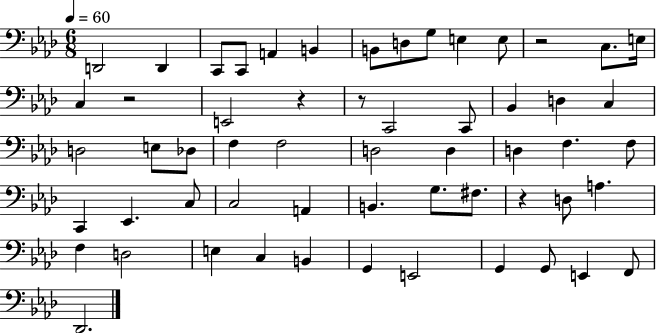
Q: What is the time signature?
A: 6/8